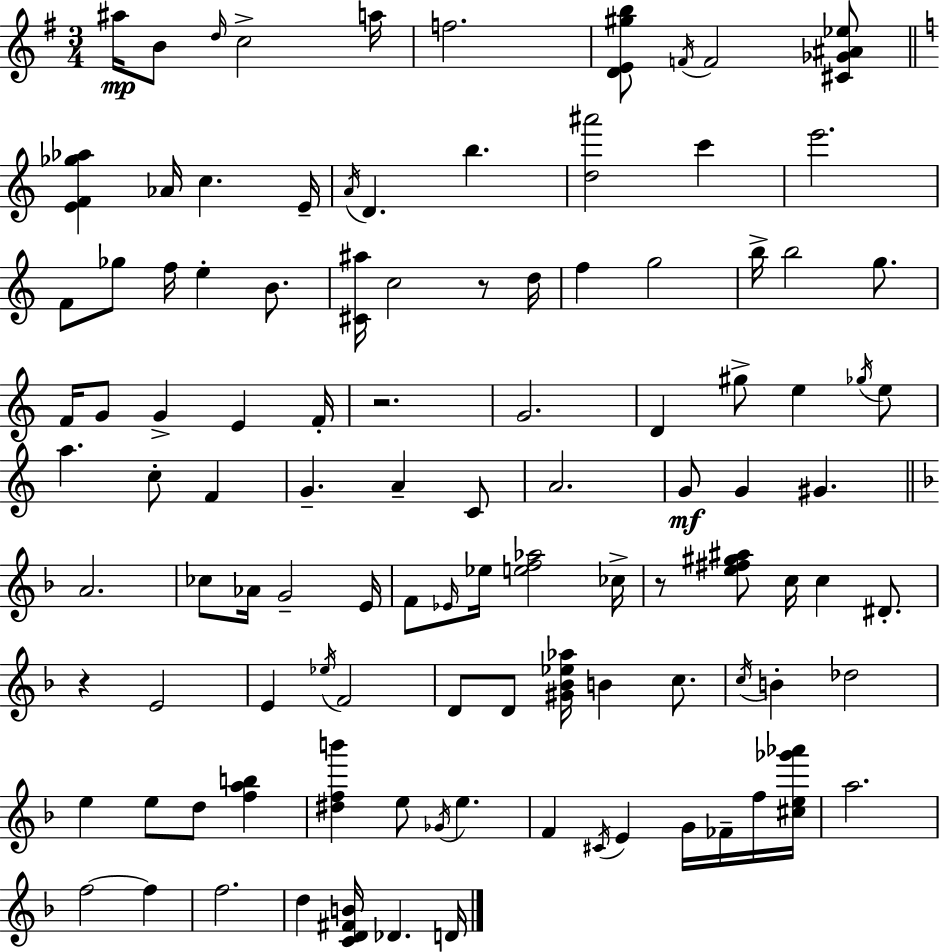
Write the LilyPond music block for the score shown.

{
  \clef treble
  \numericTimeSignature
  \time 3/4
  \key e \minor
  ais''16\mp b'8 \grace { d''16 } c''2-> a''16 | f''2. | <d' e' gis'' b''>8 \acciaccatura { f'16 } f'2 <cis' ges' ais' ees''>8 | \bar "||" \break \key c \major <e' f' ges'' aes''>4 aes'16 c''4. e'16-- | \acciaccatura { a'16 } d'4. b''4. | <d'' ais'''>2 c'''4 | e'''2. | \break f'8 ges''8 f''16 e''4-. b'8. | <cis' ais''>16 c''2 r8 d''16 | f''4 g''2 | b''16-> b''2 g''8. | \break f'16 g'8 g'4-> e'4 f'16-. | r2. | g'2. | d'4 gis''8-> e''4 \acciaccatura { ges''16 } e''8 | \break a''4. c''8-. f'4 | g'4.-- a'4-- c'8 | a'2. | g'8\mf g'4 gis'4. | \break \bar "||" \break \key f \major a'2. | ces''8 aes'16 g'2-- e'16 | f'8 \grace { ees'16 } ees''16 <e'' f'' aes''>2 ces''16-> | r8 <e'' fis'' gis'' ais''>8 c''16 c''4 dis'8.-. | \break r4 e'2 | e'4 \acciaccatura { ees''16 } f'2 | d'8 d'8 <gis' bes' ees'' aes''>16 b'4 c''8. | \acciaccatura { c''16 } b'4-. des''2 | \break e''4 e''8 d''8 <f'' a'' b''>4 | <dis'' f'' b'''>4 e''8 \acciaccatura { ges'16 } e''4. | f'4 \acciaccatura { cis'16 } e'4 g'16 fes'16-- f''16 <cis'' e'' ges''' aes'''>16 | a''2. | \break f''2~ f''4 | f''2. | d''4 <c' d' fis' b'>16 des'4. d'16 | \bar "|."
}